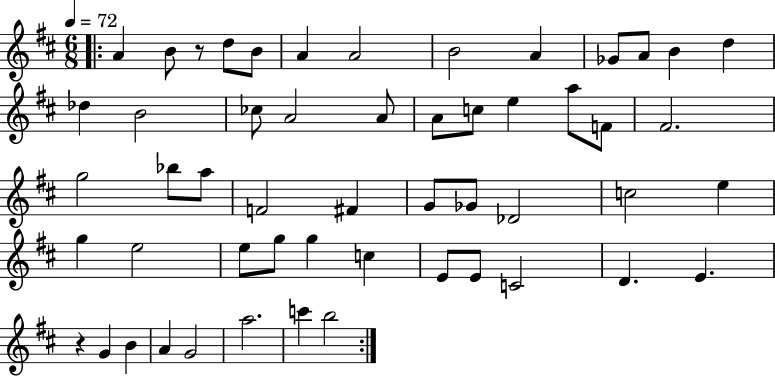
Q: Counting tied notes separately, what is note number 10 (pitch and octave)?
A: A4